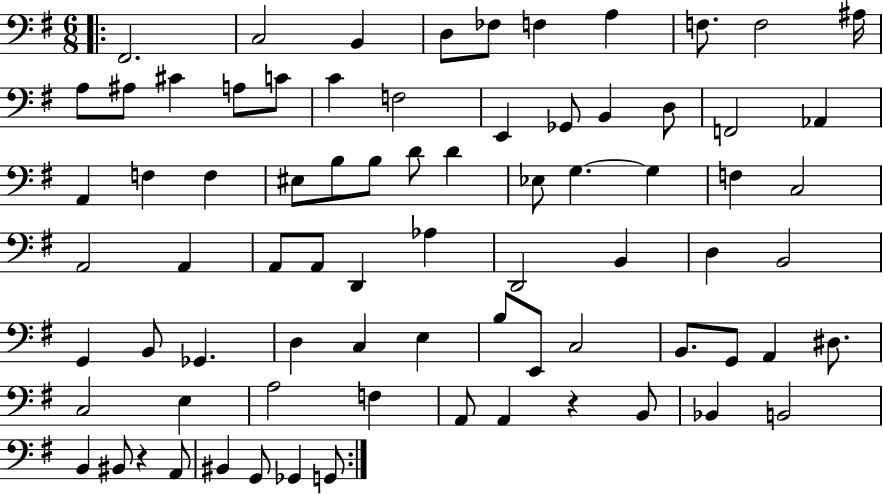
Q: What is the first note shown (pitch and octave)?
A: F#2